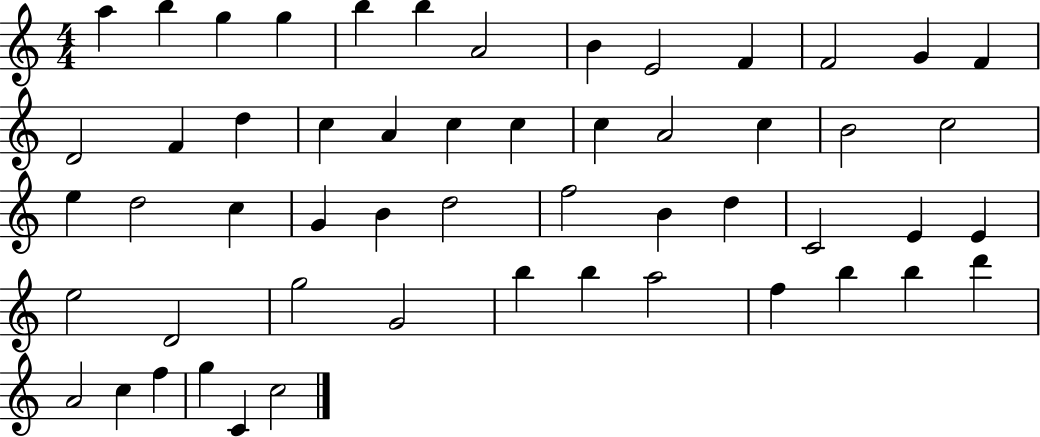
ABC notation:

X:1
T:
M:4/4
L:1/8
K:C
a2 b2 g2 g2 | b2 b2 A4 | B2 E4 F2 | F4 G2 F2 |
D4 F2 d2 | c2 A2 c2 c2 | c2 A4 c2 | B4 c4 |
e2 d4 c2 | G2 B2 d4 | f4 B2 d2 | C4 E2 E2 |
e4 D4 | g4 G4 | b2 b2 a4 | f2 b2 b2 d'2 |
A4 c2 f2 | g2 C2 c4 |]